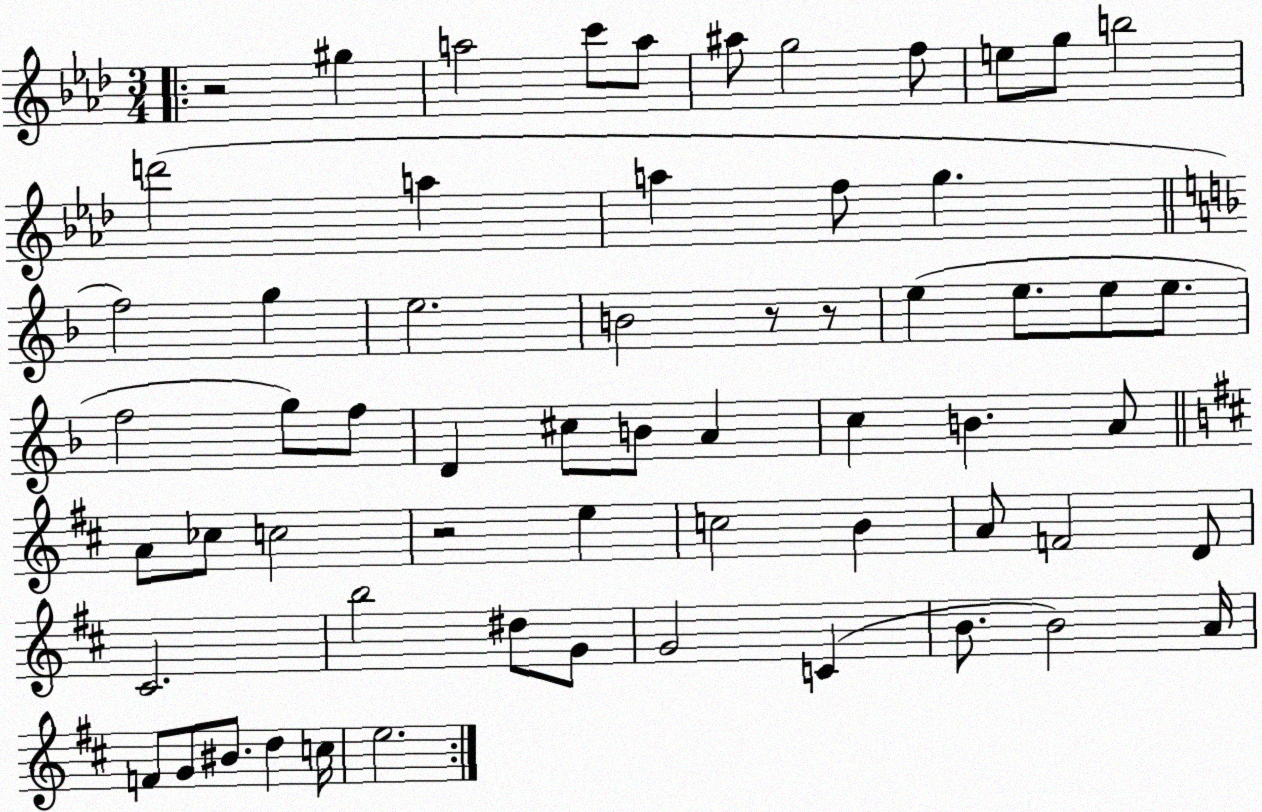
X:1
T:
M:3/4
L:1/8
K:Ab
|: z4 ^g2 | =a4 c' =a | ^a g4 f | =e g =b4 |
(=d'4 =a2 | =a2 f g3 ||
K:Dm
f4) g2 | e6 | =B4 z z | (e2 e3/2 e e3/2 |
f4 g) f | D2 ^c =B A2 | c2 =B3 A ||
K:D
A _c =c4 | z4 e2 | =c4 B2 | A =F4 D |
C6 | b4 ^d G | G4 (=C2 | B3/2 B4) A/2 |
=F G ^B3/2 d2 =c/2 | e6 :|